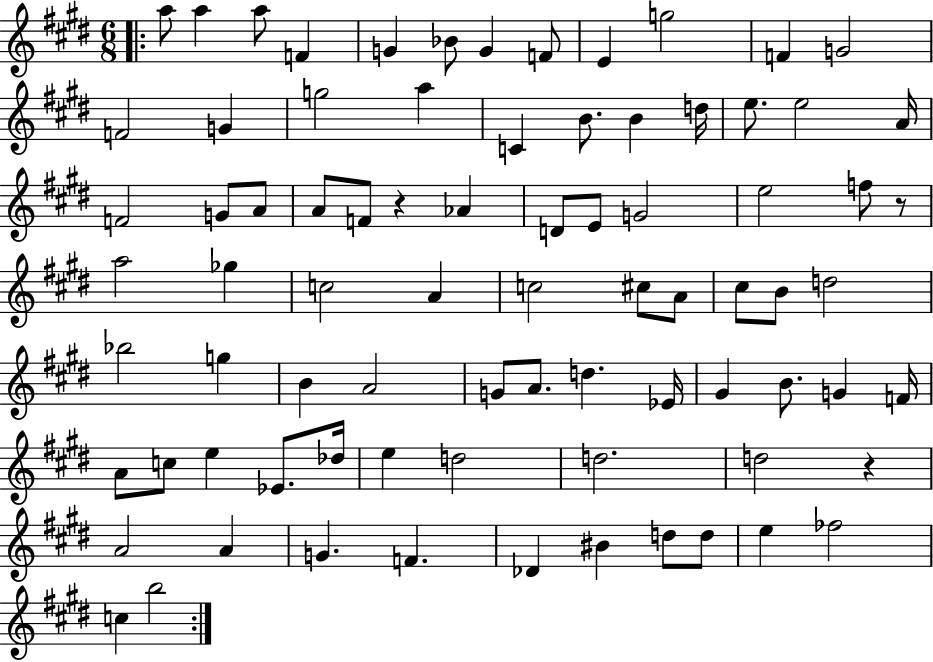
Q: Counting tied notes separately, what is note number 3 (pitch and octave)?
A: A5